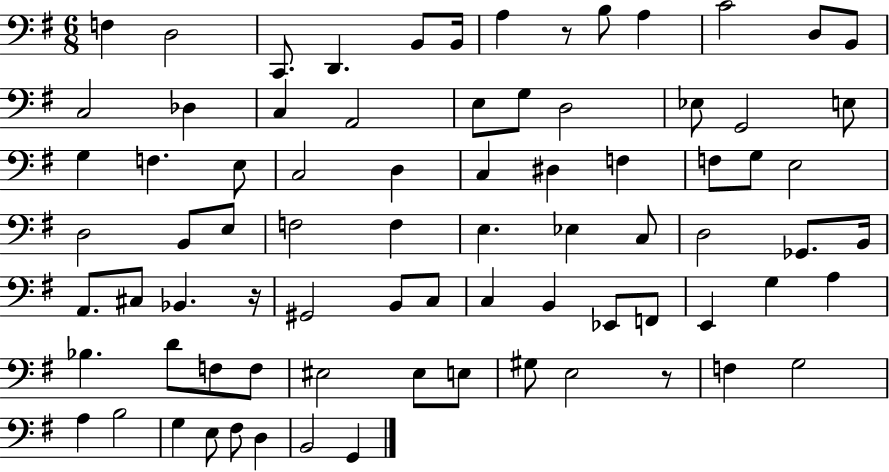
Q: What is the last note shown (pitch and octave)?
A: G2